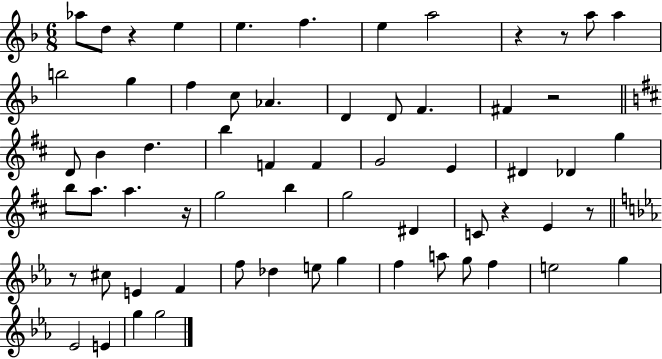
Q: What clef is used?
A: treble